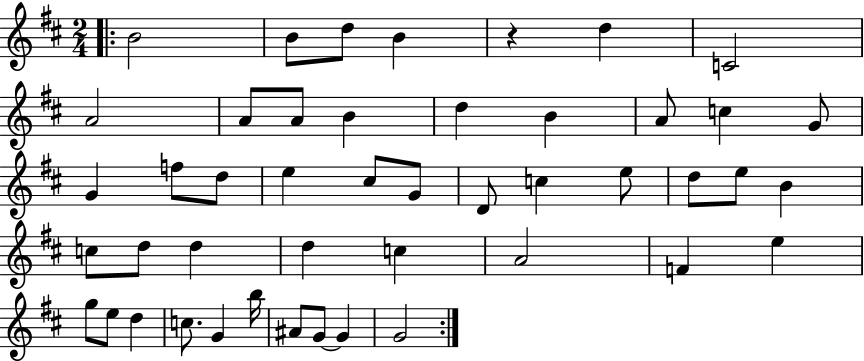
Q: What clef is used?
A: treble